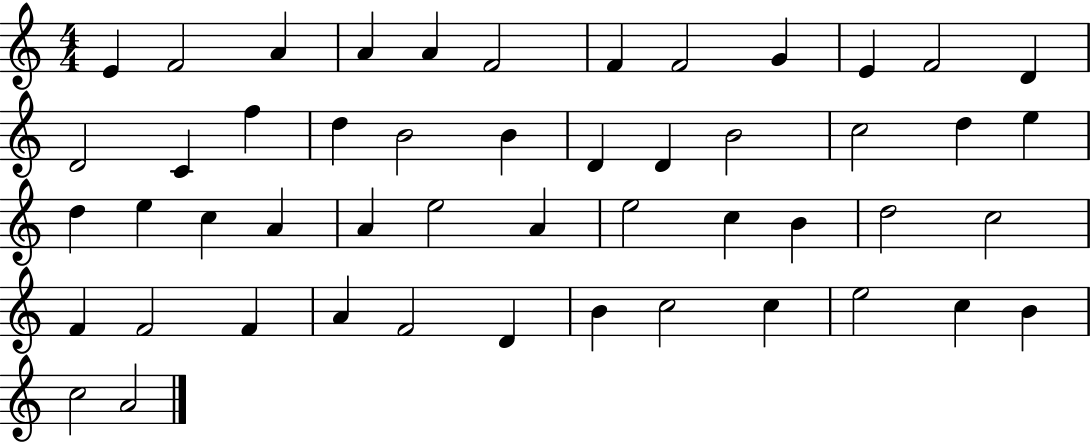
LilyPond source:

{
  \clef treble
  \numericTimeSignature
  \time 4/4
  \key c \major
  e'4 f'2 a'4 | a'4 a'4 f'2 | f'4 f'2 g'4 | e'4 f'2 d'4 | \break d'2 c'4 f''4 | d''4 b'2 b'4 | d'4 d'4 b'2 | c''2 d''4 e''4 | \break d''4 e''4 c''4 a'4 | a'4 e''2 a'4 | e''2 c''4 b'4 | d''2 c''2 | \break f'4 f'2 f'4 | a'4 f'2 d'4 | b'4 c''2 c''4 | e''2 c''4 b'4 | \break c''2 a'2 | \bar "|."
}